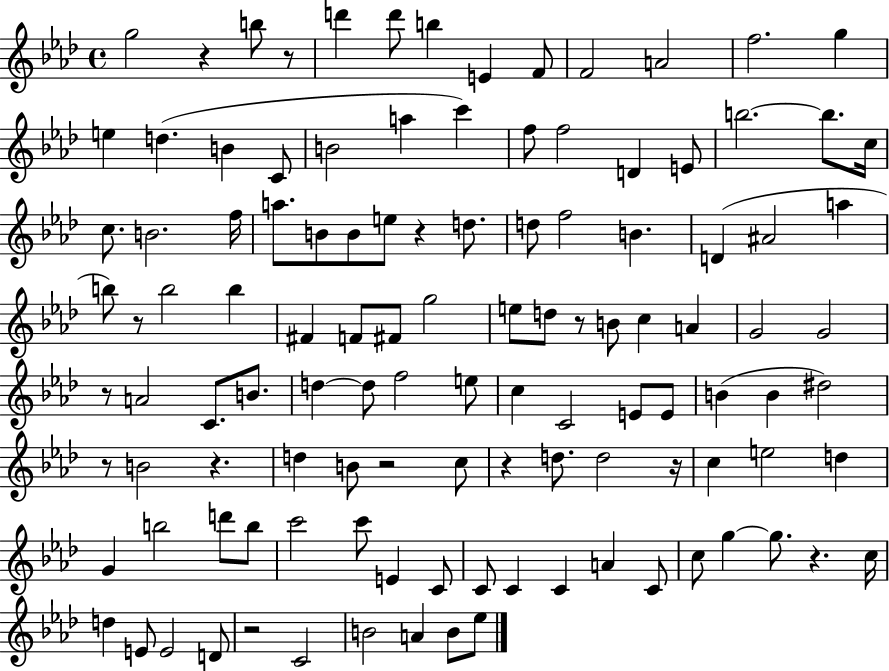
G5/h R/q B5/e R/e D6/q D6/e B5/q E4/q F4/e F4/h A4/h F5/h. G5/q E5/q D5/q. B4/q C4/e B4/h A5/q C6/q F5/e F5/h D4/q E4/e B5/h. B5/e. C5/s C5/e. B4/h. F5/s A5/e. B4/e B4/e E5/e R/q D5/e. D5/e F5/h B4/q. D4/q A#4/h A5/q B5/e R/e B5/h B5/q F#4/q F4/e F#4/e G5/h E5/e D5/e R/e B4/e C5/q A4/q G4/h G4/h R/e A4/h C4/e. B4/e. D5/q D5/e F5/h E5/e C5/q C4/h E4/e E4/e B4/q B4/q D#5/h R/e B4/h R/q. D5/q B4/e R/h C5/e R/q D5/e. D5/h R/s C5/q E5/h D5/q G4/q B5/h D6/e B5/e C6/h C6/e E4/q C4/e C4/e C4/q C4/q A4/q C4/e C5/e G5/q G5/e. R/q. C5/s D5/q E4/e E4/h D4/e R/h C4/h B4/h A4/q B4/e Eb5/e